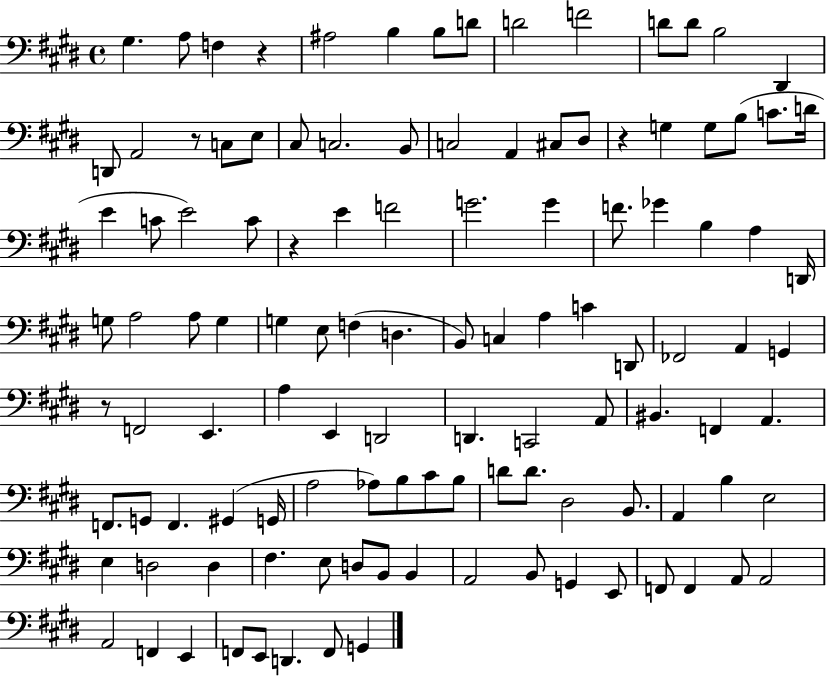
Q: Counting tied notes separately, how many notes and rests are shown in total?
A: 115